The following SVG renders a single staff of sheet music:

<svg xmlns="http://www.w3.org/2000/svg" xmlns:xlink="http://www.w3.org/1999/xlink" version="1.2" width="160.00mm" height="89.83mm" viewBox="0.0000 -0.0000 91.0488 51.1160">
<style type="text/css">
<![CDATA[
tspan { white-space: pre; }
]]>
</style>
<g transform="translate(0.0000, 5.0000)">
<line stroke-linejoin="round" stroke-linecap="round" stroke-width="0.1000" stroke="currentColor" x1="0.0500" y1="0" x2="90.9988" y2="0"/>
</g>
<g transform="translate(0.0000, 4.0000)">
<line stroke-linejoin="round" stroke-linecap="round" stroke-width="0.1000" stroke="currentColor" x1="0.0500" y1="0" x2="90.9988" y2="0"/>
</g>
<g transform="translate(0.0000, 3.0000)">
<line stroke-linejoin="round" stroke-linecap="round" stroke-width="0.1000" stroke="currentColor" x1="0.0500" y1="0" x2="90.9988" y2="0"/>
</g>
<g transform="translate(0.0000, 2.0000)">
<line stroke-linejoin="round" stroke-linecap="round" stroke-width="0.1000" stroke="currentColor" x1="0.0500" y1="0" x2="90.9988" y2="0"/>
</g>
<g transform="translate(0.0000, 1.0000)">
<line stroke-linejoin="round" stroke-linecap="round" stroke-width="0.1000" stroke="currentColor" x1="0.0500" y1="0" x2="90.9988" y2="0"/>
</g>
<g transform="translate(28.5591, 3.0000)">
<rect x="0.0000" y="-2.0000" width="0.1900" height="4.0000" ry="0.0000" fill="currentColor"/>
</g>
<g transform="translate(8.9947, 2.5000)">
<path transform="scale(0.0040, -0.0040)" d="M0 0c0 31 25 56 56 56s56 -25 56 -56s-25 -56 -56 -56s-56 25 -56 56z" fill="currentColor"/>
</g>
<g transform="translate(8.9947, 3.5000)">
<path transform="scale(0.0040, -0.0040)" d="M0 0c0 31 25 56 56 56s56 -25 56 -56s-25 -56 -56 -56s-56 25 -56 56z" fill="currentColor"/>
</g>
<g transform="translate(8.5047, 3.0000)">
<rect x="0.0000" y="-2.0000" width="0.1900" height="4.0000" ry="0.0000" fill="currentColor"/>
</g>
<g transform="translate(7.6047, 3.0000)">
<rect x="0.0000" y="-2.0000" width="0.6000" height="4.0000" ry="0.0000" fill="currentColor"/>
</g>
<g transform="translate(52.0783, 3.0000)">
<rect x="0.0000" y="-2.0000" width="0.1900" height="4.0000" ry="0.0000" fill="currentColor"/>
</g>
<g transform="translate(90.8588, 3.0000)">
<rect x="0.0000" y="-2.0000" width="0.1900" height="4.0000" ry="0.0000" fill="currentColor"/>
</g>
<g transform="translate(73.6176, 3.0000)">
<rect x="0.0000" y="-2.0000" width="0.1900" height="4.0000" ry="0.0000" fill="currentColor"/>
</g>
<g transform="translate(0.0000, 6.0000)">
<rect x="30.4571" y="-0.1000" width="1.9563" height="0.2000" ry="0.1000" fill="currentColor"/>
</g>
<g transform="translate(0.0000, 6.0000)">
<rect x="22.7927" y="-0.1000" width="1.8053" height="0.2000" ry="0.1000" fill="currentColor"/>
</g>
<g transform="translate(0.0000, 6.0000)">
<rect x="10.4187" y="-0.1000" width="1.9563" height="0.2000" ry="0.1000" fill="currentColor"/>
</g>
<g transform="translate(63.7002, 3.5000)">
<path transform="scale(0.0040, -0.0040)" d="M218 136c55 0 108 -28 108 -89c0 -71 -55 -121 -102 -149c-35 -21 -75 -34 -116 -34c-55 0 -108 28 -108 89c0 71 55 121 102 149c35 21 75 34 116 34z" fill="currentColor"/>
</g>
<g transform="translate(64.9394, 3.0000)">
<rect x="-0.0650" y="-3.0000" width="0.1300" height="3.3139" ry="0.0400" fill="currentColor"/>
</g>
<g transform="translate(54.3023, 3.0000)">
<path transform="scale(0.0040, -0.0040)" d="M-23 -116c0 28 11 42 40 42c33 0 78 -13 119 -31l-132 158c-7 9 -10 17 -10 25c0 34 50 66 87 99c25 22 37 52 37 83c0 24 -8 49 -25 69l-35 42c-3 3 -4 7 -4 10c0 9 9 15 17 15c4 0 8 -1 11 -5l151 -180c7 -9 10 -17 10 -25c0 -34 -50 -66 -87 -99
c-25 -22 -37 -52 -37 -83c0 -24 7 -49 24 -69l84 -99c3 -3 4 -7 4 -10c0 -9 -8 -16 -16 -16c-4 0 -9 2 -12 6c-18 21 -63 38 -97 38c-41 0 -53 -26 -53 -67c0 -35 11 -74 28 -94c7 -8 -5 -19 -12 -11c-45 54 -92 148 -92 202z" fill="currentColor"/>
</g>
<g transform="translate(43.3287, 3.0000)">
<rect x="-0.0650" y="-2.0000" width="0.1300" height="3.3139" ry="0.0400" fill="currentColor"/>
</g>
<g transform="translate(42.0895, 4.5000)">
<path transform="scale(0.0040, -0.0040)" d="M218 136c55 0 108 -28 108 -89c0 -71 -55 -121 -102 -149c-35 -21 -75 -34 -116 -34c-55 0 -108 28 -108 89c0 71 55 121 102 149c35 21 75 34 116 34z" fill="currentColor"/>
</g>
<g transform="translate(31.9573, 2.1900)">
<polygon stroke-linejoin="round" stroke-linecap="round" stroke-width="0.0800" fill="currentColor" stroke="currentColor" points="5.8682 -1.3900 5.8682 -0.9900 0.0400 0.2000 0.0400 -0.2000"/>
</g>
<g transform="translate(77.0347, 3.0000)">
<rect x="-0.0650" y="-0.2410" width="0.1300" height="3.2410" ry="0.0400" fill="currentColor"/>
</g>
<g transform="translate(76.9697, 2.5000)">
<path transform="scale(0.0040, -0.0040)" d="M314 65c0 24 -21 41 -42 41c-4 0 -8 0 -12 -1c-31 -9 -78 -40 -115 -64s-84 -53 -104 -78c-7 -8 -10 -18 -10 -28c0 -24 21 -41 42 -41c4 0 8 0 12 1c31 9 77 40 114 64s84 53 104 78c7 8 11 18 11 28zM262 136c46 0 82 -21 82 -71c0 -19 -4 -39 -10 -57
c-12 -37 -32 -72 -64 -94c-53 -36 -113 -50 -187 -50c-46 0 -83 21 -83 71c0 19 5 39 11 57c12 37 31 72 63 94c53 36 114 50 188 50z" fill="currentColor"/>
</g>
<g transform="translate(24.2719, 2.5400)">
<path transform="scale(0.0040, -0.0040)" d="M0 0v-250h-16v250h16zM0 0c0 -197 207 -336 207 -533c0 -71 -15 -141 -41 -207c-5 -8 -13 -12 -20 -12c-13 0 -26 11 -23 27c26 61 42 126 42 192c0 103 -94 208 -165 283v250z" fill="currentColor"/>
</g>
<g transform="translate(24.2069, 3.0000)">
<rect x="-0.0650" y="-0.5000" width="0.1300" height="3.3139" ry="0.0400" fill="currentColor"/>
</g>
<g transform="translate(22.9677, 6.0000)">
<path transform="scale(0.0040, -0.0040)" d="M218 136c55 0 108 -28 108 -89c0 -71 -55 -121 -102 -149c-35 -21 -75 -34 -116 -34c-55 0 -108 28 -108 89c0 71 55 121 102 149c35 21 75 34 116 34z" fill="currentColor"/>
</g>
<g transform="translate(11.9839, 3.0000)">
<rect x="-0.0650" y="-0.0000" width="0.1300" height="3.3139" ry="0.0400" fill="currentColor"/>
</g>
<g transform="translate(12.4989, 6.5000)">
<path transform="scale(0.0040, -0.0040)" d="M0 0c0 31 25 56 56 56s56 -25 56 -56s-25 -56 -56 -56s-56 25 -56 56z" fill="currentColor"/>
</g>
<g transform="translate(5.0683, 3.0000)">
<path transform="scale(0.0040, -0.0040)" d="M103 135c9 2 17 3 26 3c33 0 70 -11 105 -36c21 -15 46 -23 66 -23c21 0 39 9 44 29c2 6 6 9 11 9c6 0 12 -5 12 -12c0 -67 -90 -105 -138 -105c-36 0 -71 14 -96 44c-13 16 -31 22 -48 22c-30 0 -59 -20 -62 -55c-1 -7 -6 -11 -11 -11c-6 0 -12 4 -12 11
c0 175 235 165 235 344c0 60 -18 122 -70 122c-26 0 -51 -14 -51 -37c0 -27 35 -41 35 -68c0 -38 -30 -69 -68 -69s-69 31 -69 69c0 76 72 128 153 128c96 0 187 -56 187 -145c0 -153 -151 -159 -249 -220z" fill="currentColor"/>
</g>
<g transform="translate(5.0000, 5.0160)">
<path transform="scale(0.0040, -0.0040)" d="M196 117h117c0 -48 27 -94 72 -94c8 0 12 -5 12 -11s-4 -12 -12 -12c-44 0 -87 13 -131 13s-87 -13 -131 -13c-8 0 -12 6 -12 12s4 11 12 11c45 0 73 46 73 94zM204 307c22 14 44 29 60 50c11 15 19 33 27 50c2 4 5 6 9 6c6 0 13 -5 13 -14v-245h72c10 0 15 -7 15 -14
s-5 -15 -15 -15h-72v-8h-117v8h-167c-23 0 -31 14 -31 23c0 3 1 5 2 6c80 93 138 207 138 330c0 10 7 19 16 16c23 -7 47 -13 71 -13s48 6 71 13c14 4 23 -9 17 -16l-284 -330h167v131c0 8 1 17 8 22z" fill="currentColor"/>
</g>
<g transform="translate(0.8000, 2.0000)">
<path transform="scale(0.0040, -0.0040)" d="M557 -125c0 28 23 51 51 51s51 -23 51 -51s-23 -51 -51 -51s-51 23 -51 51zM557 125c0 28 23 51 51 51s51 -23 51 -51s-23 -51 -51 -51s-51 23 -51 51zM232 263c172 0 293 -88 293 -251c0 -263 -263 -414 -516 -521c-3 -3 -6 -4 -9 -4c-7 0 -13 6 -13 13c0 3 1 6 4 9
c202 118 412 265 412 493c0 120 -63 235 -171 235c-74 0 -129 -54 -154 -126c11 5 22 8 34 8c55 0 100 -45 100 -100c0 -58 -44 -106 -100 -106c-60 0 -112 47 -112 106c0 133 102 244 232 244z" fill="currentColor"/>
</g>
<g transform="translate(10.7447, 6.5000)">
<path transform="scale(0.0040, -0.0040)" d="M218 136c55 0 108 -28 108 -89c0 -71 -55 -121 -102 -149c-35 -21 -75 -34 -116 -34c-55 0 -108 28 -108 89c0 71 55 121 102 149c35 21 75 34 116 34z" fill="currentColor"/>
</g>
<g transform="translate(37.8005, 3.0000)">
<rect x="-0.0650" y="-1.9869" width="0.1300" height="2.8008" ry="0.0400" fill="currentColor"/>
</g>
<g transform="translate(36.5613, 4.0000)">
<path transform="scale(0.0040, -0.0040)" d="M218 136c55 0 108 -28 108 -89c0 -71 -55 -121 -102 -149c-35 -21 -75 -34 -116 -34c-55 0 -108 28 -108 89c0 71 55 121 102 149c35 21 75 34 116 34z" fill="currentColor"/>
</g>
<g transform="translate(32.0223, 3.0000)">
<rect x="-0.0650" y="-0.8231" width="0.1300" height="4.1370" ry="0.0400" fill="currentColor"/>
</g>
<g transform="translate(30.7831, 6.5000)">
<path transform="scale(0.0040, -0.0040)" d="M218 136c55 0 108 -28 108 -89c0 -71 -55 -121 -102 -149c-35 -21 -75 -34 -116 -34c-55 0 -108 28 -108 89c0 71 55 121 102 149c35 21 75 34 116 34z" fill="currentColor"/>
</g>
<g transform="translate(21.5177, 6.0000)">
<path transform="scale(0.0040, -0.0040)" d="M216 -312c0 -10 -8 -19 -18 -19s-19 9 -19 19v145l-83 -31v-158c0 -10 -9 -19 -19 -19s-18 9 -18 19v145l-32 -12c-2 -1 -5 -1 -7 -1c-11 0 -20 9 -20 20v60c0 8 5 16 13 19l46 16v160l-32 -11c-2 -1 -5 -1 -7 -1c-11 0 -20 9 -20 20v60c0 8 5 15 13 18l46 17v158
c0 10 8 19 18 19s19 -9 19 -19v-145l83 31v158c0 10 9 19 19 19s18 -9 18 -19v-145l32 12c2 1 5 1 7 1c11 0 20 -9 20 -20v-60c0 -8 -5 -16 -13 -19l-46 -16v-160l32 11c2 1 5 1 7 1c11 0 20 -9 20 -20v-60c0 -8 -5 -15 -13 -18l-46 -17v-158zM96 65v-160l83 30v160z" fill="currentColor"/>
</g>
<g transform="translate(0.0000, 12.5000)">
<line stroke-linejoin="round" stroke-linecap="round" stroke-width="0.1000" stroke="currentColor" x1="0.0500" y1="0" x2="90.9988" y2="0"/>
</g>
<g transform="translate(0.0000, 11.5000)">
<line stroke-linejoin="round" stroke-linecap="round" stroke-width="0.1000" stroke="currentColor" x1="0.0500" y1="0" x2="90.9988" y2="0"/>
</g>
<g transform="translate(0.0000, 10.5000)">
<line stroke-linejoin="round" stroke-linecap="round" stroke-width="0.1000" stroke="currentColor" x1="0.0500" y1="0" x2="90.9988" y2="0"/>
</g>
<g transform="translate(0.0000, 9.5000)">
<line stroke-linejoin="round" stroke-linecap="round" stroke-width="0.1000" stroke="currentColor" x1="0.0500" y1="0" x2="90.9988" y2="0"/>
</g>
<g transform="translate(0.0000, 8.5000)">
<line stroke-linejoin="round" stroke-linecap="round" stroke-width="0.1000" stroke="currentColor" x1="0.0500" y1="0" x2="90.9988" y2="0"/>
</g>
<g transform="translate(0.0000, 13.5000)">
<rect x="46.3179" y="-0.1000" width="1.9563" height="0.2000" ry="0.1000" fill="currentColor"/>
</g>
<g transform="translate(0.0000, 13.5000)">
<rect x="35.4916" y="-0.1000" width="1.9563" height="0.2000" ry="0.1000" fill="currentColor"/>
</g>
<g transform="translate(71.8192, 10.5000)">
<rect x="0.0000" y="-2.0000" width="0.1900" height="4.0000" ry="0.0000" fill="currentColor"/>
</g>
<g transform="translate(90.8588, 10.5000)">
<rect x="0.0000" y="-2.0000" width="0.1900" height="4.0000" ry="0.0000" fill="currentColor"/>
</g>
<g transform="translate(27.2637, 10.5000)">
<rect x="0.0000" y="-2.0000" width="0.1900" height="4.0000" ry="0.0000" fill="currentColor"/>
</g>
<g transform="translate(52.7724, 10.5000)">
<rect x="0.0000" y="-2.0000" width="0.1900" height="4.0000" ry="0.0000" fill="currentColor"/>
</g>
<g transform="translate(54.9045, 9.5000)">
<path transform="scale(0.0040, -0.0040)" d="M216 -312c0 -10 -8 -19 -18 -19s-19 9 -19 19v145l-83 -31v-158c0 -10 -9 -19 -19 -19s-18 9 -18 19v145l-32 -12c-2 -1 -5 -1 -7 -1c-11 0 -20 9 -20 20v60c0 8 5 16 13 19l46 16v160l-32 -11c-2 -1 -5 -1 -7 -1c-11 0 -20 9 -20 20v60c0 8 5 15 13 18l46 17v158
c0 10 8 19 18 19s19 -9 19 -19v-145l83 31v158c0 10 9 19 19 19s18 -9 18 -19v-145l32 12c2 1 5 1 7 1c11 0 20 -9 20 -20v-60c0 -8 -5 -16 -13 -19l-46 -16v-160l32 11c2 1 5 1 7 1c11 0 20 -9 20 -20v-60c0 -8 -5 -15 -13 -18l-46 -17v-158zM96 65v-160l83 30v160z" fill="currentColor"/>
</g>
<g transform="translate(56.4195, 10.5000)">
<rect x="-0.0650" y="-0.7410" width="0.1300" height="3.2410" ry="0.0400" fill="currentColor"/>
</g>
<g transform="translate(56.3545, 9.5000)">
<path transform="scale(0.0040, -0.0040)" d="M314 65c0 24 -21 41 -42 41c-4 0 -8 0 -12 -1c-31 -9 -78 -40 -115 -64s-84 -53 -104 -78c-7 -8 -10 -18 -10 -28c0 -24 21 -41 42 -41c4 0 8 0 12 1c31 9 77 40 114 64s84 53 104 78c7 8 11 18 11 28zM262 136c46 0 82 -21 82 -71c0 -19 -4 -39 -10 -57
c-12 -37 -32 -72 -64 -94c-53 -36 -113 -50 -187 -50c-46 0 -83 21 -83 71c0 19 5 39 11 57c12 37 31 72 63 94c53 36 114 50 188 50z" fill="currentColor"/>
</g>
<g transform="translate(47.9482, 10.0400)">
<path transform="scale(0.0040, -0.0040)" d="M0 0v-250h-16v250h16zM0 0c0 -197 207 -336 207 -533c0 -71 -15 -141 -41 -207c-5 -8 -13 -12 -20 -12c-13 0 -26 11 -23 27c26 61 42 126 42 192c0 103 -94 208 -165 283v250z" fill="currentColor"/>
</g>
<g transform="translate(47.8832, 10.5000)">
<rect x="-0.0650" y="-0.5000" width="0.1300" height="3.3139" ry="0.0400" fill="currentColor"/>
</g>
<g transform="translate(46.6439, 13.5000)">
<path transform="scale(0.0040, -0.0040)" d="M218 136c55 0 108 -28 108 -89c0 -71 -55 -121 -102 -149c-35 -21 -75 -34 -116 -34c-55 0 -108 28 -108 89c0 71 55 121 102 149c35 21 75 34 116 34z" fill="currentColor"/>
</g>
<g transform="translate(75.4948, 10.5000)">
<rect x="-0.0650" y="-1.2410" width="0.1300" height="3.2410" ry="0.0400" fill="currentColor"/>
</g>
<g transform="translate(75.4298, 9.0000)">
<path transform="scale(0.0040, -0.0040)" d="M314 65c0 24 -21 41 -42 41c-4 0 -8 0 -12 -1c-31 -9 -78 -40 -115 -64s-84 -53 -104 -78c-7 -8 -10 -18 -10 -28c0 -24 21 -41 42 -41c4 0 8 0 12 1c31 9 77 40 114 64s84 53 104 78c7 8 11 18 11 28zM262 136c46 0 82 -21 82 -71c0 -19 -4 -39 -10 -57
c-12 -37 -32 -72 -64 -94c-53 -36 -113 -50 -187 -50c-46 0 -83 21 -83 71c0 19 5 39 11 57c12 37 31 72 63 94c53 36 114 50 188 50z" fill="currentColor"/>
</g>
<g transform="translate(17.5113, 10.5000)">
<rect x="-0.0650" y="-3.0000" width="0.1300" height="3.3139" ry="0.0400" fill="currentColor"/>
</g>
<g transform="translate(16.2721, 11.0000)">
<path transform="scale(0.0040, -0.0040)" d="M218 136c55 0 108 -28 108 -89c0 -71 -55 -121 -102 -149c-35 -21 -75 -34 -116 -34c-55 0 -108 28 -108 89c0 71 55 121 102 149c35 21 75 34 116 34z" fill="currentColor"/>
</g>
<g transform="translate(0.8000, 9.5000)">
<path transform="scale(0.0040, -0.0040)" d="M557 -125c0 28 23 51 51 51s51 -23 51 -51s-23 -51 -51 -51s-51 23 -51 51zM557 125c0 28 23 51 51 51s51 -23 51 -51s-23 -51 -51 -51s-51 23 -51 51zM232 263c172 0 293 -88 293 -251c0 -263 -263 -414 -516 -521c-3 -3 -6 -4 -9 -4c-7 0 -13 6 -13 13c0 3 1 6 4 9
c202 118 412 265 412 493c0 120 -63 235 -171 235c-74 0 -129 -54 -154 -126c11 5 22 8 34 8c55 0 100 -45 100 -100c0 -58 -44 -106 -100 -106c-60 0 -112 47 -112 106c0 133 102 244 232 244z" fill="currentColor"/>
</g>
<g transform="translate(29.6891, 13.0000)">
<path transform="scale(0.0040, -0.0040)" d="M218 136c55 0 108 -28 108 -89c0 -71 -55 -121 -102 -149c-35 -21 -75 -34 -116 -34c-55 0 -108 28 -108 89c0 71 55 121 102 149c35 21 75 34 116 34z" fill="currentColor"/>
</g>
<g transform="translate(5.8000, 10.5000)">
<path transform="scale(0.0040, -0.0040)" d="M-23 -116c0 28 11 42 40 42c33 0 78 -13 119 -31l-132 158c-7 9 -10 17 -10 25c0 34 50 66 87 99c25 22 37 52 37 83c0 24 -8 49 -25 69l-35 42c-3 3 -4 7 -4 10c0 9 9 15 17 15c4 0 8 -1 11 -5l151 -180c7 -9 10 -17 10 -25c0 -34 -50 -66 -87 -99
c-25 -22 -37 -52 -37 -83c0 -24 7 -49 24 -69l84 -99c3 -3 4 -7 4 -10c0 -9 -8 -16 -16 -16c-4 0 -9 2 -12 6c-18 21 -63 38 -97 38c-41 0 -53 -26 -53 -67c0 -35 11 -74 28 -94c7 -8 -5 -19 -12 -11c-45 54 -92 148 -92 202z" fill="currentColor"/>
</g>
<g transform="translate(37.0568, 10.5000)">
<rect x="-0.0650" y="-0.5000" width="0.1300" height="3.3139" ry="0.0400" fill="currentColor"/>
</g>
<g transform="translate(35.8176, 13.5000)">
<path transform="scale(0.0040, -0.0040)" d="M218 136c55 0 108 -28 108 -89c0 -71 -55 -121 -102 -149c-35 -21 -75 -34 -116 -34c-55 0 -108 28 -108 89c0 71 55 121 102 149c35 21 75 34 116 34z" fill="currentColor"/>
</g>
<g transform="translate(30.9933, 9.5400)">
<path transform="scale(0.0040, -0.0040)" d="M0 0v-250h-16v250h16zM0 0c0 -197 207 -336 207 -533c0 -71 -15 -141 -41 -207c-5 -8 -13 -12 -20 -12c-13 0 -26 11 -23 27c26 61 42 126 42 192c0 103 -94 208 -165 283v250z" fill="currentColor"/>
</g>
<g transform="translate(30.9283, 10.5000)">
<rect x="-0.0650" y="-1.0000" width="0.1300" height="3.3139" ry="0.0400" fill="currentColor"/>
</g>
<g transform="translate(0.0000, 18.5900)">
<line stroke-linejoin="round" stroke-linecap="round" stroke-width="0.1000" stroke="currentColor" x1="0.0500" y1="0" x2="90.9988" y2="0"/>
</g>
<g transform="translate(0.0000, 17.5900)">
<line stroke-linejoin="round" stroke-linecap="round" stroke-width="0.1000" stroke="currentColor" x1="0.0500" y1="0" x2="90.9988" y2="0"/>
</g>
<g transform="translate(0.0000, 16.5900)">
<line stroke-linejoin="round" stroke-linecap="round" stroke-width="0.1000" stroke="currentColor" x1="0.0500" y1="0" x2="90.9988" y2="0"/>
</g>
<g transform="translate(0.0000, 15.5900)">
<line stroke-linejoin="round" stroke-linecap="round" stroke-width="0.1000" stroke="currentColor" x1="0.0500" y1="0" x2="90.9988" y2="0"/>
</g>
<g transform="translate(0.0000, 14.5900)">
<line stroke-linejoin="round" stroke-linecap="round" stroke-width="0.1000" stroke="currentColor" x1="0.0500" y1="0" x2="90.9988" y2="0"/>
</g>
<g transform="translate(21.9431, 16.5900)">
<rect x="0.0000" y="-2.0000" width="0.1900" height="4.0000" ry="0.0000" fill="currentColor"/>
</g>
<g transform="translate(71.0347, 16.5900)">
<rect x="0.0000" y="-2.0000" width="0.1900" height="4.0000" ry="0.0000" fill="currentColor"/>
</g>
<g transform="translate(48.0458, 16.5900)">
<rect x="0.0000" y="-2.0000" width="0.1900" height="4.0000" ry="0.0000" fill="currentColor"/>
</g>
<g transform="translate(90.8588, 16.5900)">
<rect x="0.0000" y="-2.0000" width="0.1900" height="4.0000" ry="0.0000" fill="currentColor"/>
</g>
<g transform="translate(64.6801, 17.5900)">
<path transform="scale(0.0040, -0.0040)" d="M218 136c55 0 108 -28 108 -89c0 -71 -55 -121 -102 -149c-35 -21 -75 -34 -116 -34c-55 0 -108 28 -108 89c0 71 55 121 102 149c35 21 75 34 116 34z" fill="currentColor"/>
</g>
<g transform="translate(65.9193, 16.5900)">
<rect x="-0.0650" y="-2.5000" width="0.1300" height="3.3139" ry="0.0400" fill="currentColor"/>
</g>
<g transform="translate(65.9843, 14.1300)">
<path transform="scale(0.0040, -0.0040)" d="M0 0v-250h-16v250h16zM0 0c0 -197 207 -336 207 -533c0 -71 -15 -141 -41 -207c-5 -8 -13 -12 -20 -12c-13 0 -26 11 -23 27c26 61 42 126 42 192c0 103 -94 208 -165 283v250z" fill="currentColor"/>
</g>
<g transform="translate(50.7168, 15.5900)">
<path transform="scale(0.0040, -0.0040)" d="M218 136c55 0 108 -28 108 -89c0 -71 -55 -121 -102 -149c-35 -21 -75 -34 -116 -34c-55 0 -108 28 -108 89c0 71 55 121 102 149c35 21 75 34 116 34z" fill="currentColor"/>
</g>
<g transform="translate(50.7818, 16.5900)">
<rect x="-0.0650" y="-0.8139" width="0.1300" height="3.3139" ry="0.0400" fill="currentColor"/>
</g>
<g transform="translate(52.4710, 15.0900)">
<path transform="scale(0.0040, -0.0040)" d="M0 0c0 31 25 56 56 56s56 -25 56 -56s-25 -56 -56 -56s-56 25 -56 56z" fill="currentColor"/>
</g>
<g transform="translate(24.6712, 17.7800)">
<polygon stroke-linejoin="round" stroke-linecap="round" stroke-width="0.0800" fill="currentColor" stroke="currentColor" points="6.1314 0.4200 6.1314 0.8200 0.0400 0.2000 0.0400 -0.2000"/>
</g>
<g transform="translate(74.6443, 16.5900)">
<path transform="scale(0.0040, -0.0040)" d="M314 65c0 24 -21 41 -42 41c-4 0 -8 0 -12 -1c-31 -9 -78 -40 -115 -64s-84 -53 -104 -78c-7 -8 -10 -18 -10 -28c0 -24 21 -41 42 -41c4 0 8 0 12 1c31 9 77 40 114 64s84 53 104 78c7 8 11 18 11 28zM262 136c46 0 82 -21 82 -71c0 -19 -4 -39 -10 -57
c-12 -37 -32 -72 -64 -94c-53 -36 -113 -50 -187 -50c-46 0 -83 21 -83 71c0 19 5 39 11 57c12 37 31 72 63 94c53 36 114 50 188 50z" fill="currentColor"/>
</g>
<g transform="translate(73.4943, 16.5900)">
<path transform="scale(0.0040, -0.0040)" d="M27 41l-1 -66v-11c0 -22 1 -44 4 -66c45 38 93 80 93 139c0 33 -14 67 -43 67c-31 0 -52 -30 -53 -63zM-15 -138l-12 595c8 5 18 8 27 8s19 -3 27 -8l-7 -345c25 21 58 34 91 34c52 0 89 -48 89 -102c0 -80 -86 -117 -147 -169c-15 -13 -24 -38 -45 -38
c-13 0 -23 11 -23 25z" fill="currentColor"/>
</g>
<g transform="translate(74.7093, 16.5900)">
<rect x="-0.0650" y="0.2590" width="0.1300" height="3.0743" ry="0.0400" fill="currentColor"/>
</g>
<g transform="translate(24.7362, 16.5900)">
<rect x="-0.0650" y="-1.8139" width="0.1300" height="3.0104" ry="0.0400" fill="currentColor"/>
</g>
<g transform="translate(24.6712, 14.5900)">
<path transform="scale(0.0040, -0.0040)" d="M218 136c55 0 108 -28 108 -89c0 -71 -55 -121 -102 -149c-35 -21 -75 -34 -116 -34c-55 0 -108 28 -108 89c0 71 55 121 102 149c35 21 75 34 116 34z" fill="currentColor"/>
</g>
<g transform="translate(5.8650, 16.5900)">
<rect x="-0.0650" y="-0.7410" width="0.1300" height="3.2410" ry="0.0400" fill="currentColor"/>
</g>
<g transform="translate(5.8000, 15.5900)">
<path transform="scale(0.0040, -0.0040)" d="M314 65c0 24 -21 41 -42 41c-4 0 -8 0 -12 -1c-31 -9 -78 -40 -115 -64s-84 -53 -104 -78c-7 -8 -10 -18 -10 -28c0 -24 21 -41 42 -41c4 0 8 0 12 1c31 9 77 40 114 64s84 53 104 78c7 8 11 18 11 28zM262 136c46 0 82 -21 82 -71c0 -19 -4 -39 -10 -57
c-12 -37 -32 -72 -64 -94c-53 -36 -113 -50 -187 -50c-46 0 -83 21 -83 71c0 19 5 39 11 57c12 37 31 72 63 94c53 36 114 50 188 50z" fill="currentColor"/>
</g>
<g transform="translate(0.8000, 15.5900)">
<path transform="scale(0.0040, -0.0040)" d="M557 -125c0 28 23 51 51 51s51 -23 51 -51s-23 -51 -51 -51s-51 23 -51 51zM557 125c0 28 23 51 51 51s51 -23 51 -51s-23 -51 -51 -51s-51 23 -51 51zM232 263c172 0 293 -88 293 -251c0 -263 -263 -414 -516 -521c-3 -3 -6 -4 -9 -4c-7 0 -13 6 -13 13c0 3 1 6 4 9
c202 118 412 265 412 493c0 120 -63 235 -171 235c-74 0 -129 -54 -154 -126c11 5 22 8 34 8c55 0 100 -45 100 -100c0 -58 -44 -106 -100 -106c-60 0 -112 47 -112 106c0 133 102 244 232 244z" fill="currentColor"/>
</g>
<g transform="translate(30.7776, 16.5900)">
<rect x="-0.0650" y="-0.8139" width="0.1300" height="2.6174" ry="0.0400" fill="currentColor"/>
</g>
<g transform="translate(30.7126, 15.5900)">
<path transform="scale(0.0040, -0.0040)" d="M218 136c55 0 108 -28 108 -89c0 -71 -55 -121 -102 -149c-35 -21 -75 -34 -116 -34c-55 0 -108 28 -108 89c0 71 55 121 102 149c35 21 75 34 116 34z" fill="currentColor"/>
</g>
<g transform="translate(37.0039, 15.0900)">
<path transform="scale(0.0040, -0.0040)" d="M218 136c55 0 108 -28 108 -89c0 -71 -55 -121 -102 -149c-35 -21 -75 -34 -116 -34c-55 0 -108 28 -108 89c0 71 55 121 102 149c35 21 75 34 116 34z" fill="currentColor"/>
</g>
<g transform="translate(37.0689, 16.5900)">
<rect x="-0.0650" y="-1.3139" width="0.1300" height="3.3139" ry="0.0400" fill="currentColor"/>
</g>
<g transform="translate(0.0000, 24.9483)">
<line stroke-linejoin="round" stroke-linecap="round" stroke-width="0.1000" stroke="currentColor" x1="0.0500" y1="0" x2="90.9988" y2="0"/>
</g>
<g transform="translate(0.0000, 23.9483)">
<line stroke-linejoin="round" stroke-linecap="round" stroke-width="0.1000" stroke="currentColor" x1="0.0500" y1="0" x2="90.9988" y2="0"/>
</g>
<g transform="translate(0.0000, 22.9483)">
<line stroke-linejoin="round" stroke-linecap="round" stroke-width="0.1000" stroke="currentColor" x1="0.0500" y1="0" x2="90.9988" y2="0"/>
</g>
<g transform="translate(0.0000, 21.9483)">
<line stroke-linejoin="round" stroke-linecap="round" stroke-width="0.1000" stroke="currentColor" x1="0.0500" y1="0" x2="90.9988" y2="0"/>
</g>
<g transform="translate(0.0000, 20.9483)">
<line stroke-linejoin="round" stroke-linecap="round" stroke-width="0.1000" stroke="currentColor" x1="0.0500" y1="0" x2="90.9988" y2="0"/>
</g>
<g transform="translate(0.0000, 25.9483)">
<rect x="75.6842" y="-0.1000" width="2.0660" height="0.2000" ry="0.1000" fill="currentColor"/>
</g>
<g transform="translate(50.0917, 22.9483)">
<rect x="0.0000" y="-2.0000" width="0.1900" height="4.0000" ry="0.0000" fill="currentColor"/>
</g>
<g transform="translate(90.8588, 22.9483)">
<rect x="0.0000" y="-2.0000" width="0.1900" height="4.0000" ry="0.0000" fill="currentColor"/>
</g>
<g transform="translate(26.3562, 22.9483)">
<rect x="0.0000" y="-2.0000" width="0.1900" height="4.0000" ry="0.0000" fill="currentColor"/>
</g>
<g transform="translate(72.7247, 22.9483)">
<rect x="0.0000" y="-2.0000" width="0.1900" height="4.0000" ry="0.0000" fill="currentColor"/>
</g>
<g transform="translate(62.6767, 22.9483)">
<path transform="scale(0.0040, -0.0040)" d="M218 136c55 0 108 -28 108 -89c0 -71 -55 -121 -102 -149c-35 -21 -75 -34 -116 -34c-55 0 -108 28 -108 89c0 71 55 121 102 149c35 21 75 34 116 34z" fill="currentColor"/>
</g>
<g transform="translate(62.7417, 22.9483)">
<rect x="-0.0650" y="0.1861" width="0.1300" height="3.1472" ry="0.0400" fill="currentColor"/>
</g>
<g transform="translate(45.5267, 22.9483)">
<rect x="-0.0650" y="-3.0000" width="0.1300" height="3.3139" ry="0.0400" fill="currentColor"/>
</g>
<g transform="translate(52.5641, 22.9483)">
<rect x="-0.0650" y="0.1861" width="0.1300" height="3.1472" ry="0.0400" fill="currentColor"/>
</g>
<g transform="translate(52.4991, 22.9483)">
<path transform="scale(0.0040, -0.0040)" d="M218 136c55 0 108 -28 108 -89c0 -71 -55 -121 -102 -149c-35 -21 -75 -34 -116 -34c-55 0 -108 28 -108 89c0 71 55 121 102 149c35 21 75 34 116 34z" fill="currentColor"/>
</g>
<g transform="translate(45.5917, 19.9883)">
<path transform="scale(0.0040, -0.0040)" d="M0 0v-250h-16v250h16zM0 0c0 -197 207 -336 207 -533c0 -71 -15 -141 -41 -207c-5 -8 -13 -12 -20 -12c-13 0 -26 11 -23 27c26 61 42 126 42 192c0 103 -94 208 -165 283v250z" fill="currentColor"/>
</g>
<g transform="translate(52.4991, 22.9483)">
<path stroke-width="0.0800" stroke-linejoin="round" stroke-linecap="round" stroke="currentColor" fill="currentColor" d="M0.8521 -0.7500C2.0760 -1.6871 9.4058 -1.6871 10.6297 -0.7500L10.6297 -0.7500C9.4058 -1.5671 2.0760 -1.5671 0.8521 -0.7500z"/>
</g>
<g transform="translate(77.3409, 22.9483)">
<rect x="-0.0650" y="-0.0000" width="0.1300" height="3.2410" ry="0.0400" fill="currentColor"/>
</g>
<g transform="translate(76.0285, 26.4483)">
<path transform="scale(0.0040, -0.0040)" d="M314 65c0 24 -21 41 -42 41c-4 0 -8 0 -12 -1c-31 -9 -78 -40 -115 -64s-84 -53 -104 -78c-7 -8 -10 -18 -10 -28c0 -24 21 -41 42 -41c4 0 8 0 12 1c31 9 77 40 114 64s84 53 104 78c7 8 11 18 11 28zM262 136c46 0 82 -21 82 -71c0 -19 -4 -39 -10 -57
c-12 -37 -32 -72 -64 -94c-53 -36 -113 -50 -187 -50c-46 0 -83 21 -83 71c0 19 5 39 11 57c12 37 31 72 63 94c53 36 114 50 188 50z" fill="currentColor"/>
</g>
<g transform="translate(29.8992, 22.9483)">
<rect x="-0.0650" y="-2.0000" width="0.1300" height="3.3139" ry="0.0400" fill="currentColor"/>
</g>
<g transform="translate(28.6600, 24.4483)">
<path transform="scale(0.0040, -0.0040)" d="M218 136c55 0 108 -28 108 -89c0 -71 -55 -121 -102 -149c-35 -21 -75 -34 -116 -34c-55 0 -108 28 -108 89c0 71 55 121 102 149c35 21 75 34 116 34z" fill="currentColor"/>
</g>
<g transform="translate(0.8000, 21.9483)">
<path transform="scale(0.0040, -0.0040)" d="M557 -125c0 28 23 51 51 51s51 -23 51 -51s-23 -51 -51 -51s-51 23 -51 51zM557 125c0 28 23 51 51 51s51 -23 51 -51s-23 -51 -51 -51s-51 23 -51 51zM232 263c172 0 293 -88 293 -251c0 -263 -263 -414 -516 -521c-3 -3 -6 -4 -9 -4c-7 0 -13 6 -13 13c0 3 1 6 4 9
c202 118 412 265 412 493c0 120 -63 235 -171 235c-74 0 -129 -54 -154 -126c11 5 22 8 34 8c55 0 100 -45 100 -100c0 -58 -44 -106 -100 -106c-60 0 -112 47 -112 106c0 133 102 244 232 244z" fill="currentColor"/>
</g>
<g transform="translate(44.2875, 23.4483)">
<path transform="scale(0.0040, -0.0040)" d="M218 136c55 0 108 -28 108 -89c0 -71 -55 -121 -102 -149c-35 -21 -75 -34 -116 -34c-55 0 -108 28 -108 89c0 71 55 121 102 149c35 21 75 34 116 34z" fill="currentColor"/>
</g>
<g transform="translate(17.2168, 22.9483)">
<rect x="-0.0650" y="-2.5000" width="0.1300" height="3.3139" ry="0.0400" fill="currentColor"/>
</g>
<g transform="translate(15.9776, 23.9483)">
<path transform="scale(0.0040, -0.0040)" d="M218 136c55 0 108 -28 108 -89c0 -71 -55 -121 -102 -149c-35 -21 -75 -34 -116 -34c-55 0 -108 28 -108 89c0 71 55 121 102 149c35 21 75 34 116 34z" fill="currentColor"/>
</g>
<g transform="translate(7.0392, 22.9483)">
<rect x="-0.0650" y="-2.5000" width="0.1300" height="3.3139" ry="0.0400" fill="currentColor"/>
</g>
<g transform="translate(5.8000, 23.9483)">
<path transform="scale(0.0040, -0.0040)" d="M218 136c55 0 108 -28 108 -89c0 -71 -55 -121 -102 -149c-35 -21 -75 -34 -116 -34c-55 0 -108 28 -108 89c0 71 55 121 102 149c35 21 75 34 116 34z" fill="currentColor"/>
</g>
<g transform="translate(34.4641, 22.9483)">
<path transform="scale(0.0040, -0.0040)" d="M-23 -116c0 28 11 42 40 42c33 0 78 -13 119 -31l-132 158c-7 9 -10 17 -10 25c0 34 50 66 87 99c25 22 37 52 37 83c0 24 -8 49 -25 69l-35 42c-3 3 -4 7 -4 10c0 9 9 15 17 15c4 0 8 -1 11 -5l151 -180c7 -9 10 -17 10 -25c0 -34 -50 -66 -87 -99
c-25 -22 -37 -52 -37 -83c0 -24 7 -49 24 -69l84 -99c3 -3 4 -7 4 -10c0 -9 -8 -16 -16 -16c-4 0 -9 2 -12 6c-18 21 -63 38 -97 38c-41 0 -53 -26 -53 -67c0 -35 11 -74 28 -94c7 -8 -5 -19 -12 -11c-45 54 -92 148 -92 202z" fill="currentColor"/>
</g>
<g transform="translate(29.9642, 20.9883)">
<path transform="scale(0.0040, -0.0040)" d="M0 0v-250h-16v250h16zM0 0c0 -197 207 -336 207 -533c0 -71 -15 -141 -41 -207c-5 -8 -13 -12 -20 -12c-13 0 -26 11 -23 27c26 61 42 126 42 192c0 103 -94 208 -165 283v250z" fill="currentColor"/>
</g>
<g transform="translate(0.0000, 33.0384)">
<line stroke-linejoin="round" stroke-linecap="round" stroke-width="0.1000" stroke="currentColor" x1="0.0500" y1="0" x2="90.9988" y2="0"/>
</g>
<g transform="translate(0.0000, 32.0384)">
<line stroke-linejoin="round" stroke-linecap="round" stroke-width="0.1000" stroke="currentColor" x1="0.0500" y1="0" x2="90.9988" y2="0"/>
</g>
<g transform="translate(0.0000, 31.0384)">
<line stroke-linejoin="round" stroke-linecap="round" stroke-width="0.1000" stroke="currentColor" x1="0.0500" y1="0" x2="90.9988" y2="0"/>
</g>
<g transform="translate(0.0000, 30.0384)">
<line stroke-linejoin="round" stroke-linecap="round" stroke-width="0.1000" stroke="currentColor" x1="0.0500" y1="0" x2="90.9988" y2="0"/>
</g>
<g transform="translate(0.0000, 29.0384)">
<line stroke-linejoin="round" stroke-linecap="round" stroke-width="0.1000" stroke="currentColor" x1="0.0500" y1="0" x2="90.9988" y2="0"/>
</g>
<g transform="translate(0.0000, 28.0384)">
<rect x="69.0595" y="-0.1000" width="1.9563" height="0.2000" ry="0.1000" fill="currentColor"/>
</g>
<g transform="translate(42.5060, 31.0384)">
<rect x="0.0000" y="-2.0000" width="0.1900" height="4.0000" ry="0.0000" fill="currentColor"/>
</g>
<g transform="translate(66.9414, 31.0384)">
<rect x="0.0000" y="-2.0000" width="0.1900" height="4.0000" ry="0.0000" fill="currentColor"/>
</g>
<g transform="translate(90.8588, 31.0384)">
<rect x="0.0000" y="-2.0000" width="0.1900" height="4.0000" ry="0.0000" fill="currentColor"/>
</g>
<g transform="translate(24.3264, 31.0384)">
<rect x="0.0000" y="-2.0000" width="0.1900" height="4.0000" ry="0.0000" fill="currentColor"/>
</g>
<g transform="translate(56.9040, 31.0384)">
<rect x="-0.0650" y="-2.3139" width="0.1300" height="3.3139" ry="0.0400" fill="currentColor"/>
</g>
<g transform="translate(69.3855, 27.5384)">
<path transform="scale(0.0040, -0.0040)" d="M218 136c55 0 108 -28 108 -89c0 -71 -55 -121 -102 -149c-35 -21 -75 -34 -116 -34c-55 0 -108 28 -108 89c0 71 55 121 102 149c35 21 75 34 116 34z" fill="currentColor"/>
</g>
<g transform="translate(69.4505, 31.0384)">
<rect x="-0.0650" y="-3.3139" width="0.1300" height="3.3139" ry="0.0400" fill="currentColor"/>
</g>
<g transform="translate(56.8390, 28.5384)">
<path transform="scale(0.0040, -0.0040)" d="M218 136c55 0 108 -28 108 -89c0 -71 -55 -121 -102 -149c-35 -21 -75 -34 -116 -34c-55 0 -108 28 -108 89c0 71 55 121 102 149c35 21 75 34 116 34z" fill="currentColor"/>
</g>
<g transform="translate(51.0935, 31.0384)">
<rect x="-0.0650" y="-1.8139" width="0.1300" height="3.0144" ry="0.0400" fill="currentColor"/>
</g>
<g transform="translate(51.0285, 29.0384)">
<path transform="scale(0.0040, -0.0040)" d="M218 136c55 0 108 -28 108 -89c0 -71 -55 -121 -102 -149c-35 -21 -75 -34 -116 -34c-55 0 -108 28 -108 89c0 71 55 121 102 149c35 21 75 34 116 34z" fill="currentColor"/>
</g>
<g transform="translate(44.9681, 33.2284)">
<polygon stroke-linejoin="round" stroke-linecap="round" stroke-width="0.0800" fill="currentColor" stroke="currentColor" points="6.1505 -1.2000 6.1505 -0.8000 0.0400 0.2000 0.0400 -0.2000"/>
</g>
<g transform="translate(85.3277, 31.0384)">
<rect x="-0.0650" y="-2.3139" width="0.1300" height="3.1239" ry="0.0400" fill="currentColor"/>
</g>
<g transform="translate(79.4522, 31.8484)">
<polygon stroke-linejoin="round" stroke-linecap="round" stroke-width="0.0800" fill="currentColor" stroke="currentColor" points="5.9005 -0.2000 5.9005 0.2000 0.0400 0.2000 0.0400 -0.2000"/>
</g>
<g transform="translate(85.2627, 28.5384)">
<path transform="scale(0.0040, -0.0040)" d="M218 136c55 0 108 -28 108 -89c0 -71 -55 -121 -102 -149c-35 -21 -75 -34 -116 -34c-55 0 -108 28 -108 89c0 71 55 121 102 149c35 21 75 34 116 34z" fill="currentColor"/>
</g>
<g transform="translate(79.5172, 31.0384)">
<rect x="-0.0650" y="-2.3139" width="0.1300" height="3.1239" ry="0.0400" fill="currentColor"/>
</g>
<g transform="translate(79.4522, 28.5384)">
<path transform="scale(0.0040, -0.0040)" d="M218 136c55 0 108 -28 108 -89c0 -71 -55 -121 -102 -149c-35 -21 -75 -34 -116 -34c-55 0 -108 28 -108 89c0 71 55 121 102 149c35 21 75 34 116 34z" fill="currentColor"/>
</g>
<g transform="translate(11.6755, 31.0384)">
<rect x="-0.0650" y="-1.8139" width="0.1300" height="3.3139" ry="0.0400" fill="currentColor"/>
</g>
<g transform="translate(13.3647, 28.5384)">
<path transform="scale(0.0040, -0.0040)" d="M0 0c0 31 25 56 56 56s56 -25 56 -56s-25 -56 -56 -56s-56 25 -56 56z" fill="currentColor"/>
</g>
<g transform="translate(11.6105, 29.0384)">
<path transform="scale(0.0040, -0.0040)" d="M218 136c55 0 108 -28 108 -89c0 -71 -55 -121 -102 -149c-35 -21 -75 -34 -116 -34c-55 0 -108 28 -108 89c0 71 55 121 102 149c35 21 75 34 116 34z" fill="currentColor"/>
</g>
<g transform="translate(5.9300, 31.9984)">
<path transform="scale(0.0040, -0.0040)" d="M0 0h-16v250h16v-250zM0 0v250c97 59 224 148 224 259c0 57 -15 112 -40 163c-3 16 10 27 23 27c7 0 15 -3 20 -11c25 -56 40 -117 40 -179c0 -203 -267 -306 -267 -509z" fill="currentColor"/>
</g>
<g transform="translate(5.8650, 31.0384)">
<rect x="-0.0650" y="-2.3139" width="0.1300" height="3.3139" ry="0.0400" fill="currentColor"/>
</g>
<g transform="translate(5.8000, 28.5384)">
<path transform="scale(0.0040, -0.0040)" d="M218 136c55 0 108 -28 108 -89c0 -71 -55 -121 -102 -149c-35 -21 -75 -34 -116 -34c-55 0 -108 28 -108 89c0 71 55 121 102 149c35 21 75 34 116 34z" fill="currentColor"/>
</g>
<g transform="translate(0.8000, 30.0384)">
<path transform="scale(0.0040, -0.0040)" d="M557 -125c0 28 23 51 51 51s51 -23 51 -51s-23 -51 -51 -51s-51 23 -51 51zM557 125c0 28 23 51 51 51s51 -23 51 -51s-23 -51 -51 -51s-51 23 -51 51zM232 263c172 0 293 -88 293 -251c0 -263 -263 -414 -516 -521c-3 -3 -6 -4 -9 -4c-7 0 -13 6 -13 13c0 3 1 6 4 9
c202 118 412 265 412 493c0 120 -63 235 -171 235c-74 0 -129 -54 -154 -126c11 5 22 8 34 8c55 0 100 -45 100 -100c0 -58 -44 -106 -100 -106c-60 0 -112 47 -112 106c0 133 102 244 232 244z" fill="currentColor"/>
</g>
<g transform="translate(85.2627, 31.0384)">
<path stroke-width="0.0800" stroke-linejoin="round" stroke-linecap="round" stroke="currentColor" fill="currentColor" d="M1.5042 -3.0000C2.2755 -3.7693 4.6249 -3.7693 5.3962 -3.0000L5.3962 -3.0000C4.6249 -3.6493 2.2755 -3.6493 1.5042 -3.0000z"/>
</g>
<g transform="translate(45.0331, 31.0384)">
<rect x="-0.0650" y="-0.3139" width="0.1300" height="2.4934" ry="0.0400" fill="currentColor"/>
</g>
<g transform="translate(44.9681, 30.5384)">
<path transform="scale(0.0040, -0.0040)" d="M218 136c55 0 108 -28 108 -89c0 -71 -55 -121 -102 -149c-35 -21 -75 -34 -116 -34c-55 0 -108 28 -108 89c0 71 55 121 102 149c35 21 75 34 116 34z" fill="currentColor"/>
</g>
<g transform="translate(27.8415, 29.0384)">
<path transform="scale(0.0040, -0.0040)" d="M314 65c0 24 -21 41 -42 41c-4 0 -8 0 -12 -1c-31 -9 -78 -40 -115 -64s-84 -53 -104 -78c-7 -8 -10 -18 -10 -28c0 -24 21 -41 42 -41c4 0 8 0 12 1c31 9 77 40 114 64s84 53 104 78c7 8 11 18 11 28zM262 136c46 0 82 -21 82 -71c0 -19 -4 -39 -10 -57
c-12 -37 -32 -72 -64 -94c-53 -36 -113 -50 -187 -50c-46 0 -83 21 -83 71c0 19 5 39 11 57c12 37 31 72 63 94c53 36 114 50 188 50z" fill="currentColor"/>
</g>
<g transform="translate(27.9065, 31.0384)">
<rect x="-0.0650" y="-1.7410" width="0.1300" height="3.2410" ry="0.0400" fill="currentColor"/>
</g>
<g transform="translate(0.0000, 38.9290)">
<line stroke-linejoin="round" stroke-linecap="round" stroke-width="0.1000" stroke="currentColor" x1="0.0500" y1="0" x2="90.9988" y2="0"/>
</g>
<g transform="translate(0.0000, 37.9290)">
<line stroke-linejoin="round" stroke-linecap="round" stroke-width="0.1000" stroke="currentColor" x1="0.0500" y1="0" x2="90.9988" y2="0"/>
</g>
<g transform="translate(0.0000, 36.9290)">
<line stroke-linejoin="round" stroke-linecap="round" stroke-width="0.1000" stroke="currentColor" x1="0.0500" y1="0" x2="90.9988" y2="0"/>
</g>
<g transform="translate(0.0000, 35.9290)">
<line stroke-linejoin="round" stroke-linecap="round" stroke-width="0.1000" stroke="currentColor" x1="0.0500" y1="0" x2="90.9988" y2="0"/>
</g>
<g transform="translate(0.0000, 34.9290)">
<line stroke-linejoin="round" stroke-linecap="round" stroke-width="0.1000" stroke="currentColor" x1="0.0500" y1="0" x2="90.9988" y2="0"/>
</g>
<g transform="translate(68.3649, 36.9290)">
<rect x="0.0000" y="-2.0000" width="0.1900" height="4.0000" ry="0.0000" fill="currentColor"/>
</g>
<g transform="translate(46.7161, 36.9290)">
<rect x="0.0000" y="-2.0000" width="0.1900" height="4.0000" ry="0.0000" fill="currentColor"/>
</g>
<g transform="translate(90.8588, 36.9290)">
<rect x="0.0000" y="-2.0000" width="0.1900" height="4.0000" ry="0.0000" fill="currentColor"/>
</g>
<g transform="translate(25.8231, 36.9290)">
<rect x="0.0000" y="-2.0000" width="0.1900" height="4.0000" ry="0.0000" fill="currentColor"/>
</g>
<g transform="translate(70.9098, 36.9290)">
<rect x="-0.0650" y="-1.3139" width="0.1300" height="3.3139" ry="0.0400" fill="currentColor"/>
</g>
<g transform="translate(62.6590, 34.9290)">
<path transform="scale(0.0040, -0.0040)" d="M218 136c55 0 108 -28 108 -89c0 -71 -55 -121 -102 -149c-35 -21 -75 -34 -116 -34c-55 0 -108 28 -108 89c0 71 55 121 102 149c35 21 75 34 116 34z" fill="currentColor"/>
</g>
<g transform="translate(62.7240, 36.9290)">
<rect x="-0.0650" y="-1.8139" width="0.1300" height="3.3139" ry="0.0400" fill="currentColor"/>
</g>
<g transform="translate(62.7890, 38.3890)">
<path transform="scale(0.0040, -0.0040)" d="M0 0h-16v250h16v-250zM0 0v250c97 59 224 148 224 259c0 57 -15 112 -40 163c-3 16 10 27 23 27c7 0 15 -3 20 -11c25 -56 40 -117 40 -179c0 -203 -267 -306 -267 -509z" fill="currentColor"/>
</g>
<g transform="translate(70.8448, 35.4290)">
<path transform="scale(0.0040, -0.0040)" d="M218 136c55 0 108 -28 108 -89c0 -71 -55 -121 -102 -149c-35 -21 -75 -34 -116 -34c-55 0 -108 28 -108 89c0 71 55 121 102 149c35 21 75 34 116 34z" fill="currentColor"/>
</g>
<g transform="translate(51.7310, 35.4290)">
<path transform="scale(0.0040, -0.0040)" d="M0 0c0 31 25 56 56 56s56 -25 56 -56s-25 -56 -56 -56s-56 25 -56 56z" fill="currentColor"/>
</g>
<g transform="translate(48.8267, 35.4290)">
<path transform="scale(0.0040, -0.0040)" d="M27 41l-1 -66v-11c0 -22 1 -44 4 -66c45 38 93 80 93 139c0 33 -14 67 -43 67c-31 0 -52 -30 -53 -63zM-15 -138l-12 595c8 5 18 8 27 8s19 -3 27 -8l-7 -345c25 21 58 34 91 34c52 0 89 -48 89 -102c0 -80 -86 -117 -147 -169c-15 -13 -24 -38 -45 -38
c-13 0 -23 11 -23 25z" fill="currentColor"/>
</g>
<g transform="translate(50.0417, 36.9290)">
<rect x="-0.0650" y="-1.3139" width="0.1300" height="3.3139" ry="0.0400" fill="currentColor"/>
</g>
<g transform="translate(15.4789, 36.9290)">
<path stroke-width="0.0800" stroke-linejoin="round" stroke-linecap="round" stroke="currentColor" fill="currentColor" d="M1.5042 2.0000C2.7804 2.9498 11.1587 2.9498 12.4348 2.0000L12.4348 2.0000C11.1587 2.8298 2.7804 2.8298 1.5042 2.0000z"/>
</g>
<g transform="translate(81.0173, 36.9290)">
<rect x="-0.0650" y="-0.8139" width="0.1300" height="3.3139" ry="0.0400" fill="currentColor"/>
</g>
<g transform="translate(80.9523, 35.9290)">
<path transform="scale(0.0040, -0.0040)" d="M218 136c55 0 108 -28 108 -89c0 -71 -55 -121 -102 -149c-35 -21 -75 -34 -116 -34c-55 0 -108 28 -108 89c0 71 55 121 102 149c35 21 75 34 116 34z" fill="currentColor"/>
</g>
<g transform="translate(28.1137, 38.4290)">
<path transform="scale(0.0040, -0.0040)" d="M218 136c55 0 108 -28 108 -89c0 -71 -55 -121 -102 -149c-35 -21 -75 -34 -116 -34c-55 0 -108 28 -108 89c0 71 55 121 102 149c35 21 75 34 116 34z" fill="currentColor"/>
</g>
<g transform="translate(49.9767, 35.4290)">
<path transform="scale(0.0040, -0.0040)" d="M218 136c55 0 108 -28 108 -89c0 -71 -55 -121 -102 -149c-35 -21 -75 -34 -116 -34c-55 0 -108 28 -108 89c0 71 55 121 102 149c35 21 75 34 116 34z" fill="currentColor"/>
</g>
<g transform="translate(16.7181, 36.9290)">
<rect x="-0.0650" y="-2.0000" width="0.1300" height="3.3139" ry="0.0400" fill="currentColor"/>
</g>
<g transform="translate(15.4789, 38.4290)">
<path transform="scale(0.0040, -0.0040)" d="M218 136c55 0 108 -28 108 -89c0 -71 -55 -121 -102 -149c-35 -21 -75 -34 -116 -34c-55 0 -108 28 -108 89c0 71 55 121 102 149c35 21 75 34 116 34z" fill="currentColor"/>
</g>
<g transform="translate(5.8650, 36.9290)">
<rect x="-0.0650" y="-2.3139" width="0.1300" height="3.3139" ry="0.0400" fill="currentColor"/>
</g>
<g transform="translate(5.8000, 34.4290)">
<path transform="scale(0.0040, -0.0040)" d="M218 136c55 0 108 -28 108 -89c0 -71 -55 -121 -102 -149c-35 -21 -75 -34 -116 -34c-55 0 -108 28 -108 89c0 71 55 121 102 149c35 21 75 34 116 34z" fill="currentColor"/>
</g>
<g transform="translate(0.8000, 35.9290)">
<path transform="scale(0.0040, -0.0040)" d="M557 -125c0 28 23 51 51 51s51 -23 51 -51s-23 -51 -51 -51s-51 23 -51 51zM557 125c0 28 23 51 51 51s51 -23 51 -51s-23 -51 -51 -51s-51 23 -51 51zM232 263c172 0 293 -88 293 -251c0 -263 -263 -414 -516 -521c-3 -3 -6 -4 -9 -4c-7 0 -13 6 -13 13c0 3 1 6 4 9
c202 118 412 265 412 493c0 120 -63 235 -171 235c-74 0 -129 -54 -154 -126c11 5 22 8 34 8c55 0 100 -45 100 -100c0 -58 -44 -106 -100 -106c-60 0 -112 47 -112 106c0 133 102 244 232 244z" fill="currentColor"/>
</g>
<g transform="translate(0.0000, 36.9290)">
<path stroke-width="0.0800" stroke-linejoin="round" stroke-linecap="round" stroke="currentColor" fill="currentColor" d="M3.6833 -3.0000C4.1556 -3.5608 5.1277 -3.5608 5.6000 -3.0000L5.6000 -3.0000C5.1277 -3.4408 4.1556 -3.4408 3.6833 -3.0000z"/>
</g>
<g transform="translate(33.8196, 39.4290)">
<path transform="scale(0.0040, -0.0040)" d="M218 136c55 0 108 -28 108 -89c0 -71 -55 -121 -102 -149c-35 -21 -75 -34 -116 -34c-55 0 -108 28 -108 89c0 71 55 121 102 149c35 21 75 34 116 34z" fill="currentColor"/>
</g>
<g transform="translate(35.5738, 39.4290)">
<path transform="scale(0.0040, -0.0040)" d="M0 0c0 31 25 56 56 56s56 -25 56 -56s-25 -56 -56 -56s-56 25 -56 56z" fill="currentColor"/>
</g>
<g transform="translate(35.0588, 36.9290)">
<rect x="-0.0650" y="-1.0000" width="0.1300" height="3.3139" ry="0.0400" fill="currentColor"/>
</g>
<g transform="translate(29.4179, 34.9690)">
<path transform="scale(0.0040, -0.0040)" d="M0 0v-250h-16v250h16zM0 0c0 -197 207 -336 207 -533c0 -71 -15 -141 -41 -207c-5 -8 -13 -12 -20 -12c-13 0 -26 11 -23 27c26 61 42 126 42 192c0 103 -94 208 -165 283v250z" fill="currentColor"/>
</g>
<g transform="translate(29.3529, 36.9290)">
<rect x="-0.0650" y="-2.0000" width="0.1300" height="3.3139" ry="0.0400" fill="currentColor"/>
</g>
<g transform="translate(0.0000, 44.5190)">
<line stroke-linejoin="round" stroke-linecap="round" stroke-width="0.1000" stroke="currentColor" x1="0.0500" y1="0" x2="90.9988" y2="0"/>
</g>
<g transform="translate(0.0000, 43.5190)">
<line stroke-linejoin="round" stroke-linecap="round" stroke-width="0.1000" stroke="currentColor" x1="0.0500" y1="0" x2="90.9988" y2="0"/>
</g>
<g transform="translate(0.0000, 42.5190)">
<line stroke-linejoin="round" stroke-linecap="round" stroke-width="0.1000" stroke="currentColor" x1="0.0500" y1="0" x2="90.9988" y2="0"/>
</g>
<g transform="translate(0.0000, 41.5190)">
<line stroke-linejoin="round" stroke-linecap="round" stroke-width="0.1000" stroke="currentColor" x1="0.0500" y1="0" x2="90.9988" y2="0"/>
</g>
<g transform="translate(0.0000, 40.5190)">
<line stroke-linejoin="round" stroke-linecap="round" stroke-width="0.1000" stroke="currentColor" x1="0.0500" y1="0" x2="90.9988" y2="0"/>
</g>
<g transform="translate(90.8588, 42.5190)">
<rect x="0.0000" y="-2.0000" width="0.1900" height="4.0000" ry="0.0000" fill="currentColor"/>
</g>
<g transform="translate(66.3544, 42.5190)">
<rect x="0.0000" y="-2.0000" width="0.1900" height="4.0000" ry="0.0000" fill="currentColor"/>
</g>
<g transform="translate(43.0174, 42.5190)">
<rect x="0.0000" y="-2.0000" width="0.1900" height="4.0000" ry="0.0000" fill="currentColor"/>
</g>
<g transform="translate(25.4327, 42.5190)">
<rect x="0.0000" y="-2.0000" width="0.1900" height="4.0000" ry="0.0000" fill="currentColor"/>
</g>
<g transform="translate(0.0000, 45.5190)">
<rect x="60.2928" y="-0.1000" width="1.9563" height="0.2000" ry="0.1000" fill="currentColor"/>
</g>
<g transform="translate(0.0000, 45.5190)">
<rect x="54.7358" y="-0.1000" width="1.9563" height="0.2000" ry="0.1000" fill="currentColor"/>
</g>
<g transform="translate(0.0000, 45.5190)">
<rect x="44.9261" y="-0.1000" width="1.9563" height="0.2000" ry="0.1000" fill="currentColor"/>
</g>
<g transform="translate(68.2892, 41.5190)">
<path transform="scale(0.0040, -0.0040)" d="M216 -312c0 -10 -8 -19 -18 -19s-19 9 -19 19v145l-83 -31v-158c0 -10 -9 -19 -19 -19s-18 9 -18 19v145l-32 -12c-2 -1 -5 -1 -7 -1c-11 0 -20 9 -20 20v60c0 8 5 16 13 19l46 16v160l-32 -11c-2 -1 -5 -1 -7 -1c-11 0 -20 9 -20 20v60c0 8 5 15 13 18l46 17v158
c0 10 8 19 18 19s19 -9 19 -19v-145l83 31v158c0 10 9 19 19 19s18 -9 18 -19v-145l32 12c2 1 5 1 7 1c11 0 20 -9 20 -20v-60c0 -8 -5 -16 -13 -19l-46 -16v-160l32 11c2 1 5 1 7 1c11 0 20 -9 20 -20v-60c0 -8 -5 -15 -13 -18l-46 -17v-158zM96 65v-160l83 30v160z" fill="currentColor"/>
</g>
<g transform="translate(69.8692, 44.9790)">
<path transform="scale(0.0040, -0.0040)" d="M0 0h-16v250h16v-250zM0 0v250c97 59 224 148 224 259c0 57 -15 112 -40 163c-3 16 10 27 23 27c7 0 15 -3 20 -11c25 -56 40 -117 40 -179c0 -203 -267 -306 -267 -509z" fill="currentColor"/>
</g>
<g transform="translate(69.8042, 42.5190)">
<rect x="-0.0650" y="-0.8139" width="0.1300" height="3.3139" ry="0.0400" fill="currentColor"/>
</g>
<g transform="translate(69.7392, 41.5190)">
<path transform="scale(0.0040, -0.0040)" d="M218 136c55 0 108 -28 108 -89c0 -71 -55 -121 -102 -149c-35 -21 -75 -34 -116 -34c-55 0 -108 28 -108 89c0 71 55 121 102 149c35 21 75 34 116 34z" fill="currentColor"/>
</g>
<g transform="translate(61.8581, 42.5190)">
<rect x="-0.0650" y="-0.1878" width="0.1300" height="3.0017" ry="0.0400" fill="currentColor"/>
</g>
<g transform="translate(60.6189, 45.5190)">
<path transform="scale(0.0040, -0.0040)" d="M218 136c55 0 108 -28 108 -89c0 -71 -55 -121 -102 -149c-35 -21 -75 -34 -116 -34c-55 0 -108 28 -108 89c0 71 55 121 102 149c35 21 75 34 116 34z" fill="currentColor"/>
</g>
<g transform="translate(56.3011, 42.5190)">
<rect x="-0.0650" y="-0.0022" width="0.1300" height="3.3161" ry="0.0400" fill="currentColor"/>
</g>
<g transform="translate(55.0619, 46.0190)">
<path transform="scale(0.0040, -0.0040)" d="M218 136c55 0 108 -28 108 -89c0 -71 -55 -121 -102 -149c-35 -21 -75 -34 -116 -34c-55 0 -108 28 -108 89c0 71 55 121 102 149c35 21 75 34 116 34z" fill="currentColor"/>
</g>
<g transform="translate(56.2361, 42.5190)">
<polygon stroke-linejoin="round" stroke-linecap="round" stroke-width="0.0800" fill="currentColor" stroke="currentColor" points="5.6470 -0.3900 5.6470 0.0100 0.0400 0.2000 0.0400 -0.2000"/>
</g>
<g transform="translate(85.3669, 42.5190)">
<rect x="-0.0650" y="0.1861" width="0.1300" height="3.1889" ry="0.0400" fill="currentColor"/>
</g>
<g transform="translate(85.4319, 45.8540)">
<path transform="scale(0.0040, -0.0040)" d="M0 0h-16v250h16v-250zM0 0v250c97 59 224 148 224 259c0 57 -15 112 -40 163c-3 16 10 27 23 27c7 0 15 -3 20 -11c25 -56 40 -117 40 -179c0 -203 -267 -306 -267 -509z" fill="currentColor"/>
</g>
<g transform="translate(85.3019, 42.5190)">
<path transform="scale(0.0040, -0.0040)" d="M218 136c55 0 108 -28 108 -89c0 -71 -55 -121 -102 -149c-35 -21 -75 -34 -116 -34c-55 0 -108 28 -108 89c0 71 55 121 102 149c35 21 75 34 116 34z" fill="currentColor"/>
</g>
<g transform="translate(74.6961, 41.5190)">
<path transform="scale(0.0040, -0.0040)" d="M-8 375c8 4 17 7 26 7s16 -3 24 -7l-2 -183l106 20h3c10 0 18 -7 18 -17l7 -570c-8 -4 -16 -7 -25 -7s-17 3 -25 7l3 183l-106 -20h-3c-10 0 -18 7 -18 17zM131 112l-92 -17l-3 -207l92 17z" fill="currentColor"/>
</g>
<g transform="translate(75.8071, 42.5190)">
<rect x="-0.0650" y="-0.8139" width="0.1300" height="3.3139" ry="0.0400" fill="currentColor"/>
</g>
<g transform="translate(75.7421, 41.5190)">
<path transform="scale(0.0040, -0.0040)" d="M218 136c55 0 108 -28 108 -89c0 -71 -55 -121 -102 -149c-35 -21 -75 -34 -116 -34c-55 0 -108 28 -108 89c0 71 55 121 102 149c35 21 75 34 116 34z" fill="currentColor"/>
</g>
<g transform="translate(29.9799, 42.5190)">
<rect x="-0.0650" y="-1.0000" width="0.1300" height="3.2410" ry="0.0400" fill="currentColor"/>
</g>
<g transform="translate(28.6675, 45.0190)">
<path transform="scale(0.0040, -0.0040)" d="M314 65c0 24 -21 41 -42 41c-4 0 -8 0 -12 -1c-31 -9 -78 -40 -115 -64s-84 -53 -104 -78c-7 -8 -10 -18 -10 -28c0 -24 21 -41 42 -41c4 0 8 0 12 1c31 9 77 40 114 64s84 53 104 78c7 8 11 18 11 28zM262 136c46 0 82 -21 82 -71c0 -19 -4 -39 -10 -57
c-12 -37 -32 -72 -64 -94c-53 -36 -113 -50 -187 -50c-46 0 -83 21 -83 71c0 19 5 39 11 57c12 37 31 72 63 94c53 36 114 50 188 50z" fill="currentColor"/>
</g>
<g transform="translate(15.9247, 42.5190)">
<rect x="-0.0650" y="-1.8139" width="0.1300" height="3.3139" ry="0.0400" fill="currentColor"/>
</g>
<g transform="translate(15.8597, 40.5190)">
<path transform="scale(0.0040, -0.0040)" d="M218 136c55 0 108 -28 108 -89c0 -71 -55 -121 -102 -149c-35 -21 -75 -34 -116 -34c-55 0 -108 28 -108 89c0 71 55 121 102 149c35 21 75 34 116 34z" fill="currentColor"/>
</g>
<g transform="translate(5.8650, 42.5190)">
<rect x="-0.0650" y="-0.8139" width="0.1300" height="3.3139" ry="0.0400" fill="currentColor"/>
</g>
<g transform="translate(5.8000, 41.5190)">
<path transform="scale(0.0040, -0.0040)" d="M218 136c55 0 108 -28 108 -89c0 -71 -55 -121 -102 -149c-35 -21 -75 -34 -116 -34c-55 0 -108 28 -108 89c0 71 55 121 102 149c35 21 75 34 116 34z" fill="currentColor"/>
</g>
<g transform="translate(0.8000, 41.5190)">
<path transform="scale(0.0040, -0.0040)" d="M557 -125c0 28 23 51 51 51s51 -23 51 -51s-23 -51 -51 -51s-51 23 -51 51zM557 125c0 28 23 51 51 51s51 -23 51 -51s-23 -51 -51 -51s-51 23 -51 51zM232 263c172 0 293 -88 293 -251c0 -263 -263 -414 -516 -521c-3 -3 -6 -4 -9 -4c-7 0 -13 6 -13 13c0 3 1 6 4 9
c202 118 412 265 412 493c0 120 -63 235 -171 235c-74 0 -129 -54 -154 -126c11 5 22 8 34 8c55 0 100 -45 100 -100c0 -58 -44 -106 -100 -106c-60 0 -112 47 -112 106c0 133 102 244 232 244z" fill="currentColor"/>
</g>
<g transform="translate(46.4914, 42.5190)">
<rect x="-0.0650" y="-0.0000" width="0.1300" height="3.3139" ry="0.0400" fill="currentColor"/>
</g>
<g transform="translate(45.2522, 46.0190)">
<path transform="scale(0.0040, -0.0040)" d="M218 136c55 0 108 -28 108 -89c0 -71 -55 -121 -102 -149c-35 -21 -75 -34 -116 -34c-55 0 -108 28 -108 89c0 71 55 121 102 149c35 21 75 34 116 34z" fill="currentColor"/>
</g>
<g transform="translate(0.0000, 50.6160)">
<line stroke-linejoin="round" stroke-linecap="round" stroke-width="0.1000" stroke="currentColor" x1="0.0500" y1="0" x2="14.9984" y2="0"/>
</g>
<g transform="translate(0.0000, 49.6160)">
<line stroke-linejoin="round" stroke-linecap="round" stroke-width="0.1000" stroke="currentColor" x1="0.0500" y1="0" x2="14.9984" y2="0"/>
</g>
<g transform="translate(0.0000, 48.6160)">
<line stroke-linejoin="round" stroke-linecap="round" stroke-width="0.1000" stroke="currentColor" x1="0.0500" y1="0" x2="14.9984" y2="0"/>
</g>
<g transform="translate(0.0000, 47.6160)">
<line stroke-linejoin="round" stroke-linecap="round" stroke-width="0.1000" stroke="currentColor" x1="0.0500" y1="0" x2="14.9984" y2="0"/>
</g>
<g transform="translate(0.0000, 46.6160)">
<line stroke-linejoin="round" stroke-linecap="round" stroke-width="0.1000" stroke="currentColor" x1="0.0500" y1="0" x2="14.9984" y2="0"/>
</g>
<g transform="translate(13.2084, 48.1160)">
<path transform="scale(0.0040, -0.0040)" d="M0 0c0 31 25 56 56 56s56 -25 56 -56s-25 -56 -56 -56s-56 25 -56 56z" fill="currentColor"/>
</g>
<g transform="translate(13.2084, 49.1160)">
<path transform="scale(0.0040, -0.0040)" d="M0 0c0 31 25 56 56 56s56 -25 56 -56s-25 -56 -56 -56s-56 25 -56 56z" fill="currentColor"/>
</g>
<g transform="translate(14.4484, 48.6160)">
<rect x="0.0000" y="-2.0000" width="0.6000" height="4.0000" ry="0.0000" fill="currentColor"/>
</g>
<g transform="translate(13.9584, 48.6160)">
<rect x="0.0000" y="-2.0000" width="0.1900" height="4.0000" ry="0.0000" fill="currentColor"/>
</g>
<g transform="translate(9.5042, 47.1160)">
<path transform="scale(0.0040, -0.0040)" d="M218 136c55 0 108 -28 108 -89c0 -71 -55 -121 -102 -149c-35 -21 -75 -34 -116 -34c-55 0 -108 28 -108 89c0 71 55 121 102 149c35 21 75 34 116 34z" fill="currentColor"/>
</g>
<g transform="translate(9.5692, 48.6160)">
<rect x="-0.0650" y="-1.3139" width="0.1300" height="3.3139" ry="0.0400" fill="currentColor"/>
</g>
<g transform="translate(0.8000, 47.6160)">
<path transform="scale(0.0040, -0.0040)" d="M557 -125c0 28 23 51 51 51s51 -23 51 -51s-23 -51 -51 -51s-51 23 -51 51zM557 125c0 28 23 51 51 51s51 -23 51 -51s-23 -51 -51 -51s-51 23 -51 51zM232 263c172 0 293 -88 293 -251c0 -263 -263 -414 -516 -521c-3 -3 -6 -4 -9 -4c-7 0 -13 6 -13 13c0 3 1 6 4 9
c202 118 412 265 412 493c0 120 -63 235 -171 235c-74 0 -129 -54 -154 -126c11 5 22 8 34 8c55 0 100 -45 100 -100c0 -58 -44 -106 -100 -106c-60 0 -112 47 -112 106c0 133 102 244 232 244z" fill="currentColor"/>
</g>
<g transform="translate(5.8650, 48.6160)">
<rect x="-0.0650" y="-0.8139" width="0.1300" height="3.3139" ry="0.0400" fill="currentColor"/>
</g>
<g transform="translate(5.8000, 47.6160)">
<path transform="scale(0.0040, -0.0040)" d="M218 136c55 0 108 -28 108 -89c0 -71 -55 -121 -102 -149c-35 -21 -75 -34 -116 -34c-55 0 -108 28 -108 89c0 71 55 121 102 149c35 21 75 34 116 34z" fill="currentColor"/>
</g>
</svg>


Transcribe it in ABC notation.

X:1
T:
M:2/4
L:1/8
K:C clef=bass
|: D,,3 ^E,, | D,, B,, A,,2 | z2 C,2 | E,4 |
z2 C,2 | F,, E,,2 E,, | ^F,4 | G,4 |
F,4 | A, F, G,2 | F,3 B,, | _D,4 |
B,,2 B,,2 | A,, z2 C, | D,2- D,2 | D,,4 |
B, A,3 | A,4 | E, A, B,2 | D2 B, B,- |
B,2 A,,2- | A,, F,,3 | _G,3 A, | G,2 F,2 |
F,2 A,2 | F,,4 | D,,2 D,, E,, | ^F, =F,2 D, |
F,2 G,2 :|